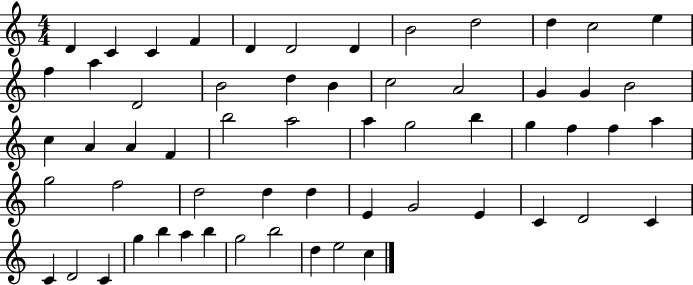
{
  \clef treble
  \numericTimeSignature
  \time 4/4
  \key c \major
  d'4 c'4 c'4 f'4 | d'4 d'2 d'4 | b'2 d''2 | d''4 c''2 e''4 | \break f''4 a''4 d'2 | b'2 d''4 b'4 | c''2 a'2 | g'4 g'4 b'2 | \break c''4 a'4 a'4 f'4 | b''2 a''2 | a''4 g''2 b''4 | g''4 f''4 f''4 a''4 | \break g''2 f''2 | d''2 d''4 d''4 | e'4 g'2 e'4 | c'4 d'2 c'4 | \break c'4 d'2 c'4 | g''4 b''4 a''4 b''4 | g''2 b''2 | d''4 e''2 c''4 | \break \bar "|."
}